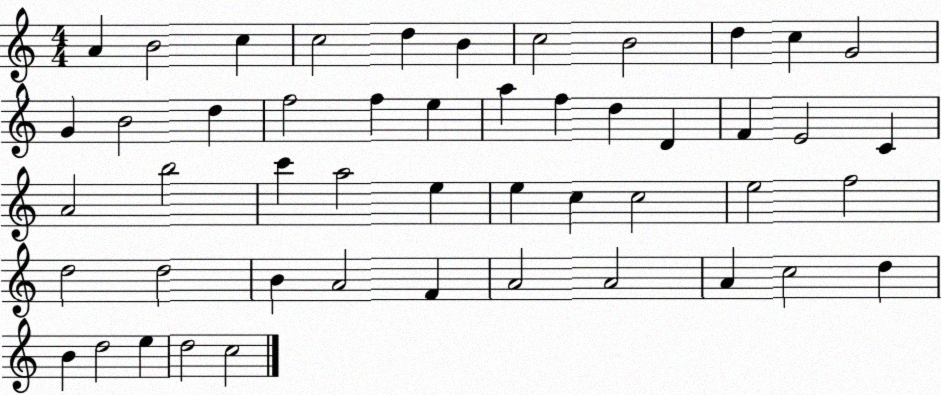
X:1
T:
M:4/4
L:1/8
K:C
A2 B4 c2 | c4 d2 B2 | c4 B4 | d2 c2 G4 |
G2 B4 d2 | f4 f2 e2 | a2 f2 d2 D2 | F2 E4 C2 |
A4 b4 | c'2 a4 e2 | e2 c2 c4 | e4 f4 |
d4 d4 | B2 A4 F2 | A4 A4 | A2 c4 d2 |
B2 d4 e2 | d4 c4 |]